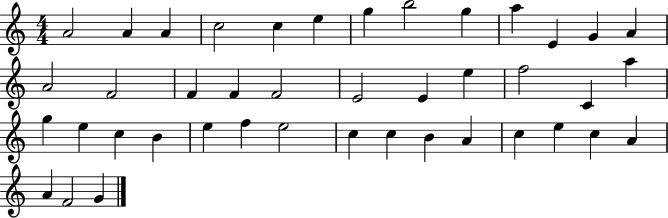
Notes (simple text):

A4/h A4/q A4/q C5/h C5/q E5/q G5/q B5/h G5/q A5/q E4/q G4/q A4/q A4/h F4/h F4/q F4/q F4/h E4/h E4/q E5/q F5/h C4/q A5/q G5/q E5/q C5/q B4/q E5/q F5/q E5/h C5/q C5/q B4/q A4/q C5/q E5/q C5/q A4/q A4/q F4/h G4/q